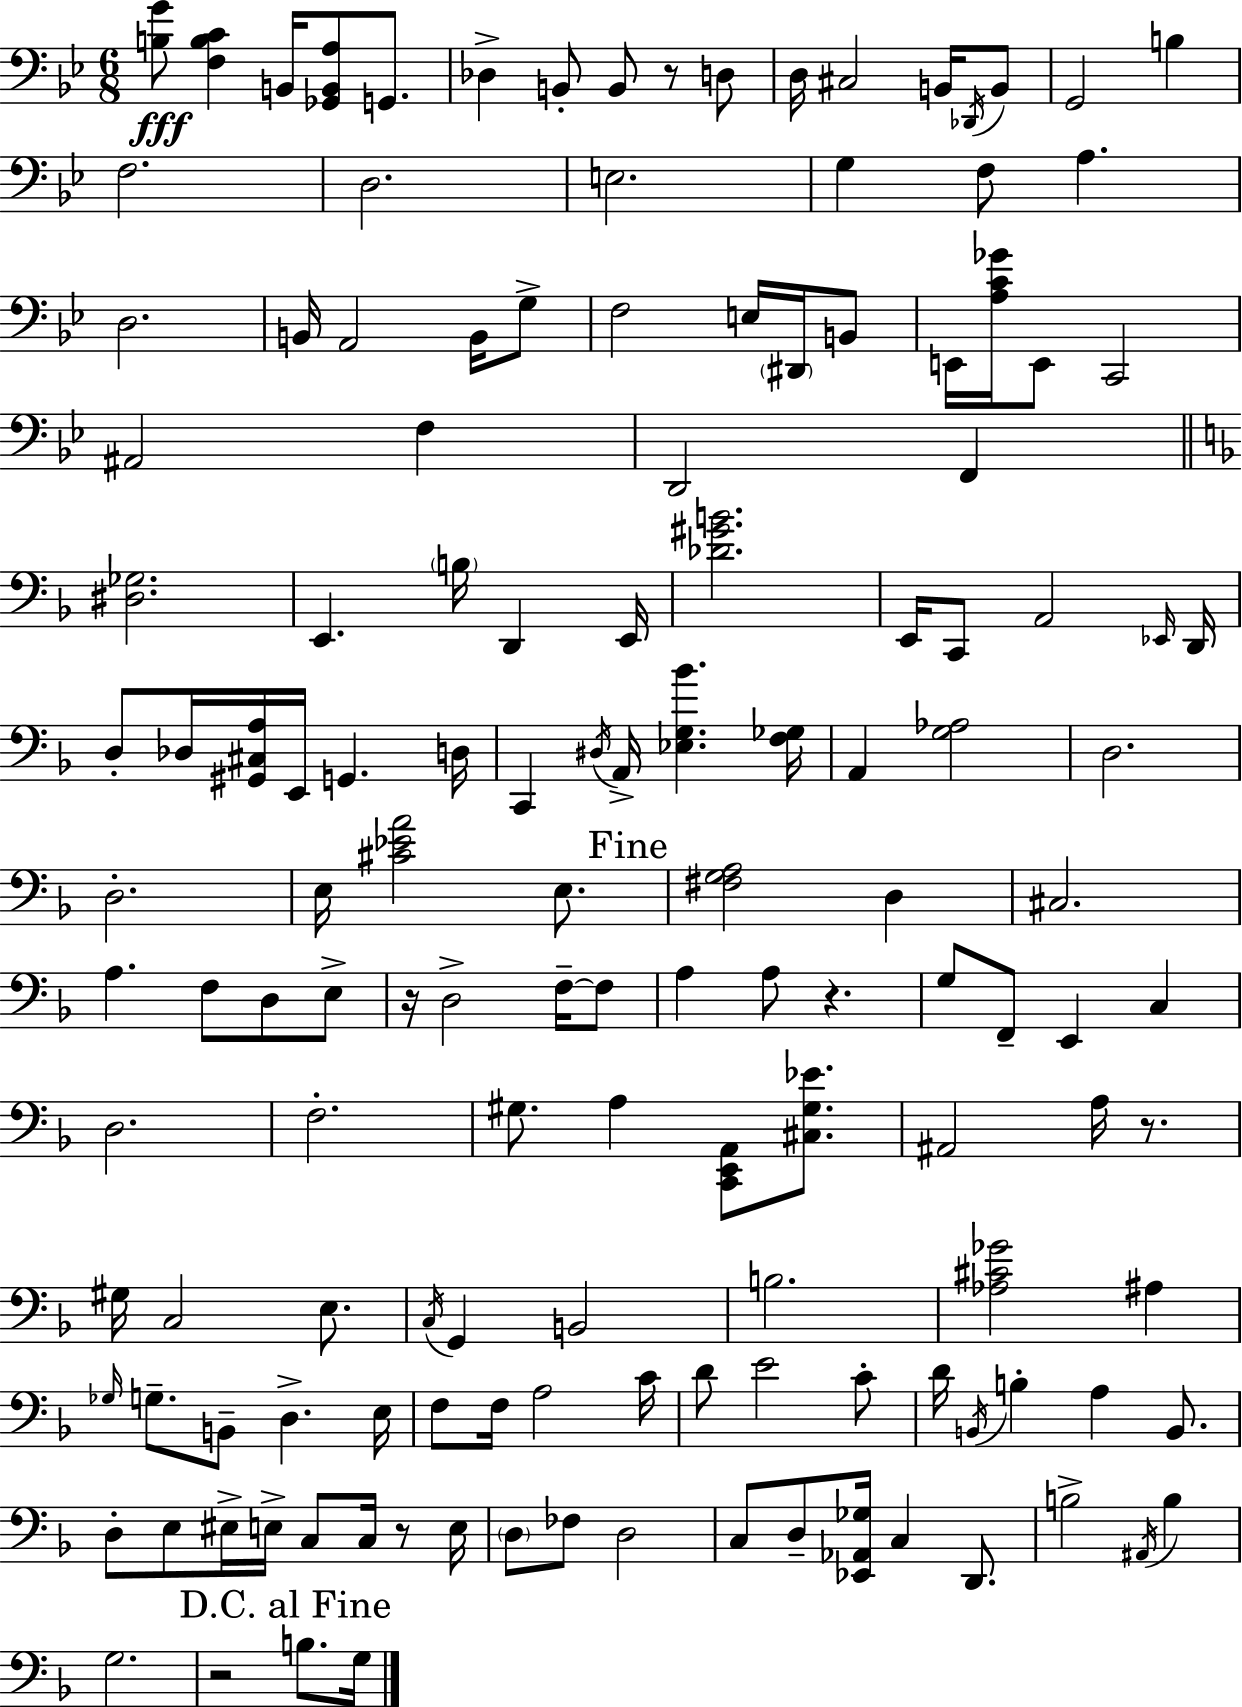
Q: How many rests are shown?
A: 6